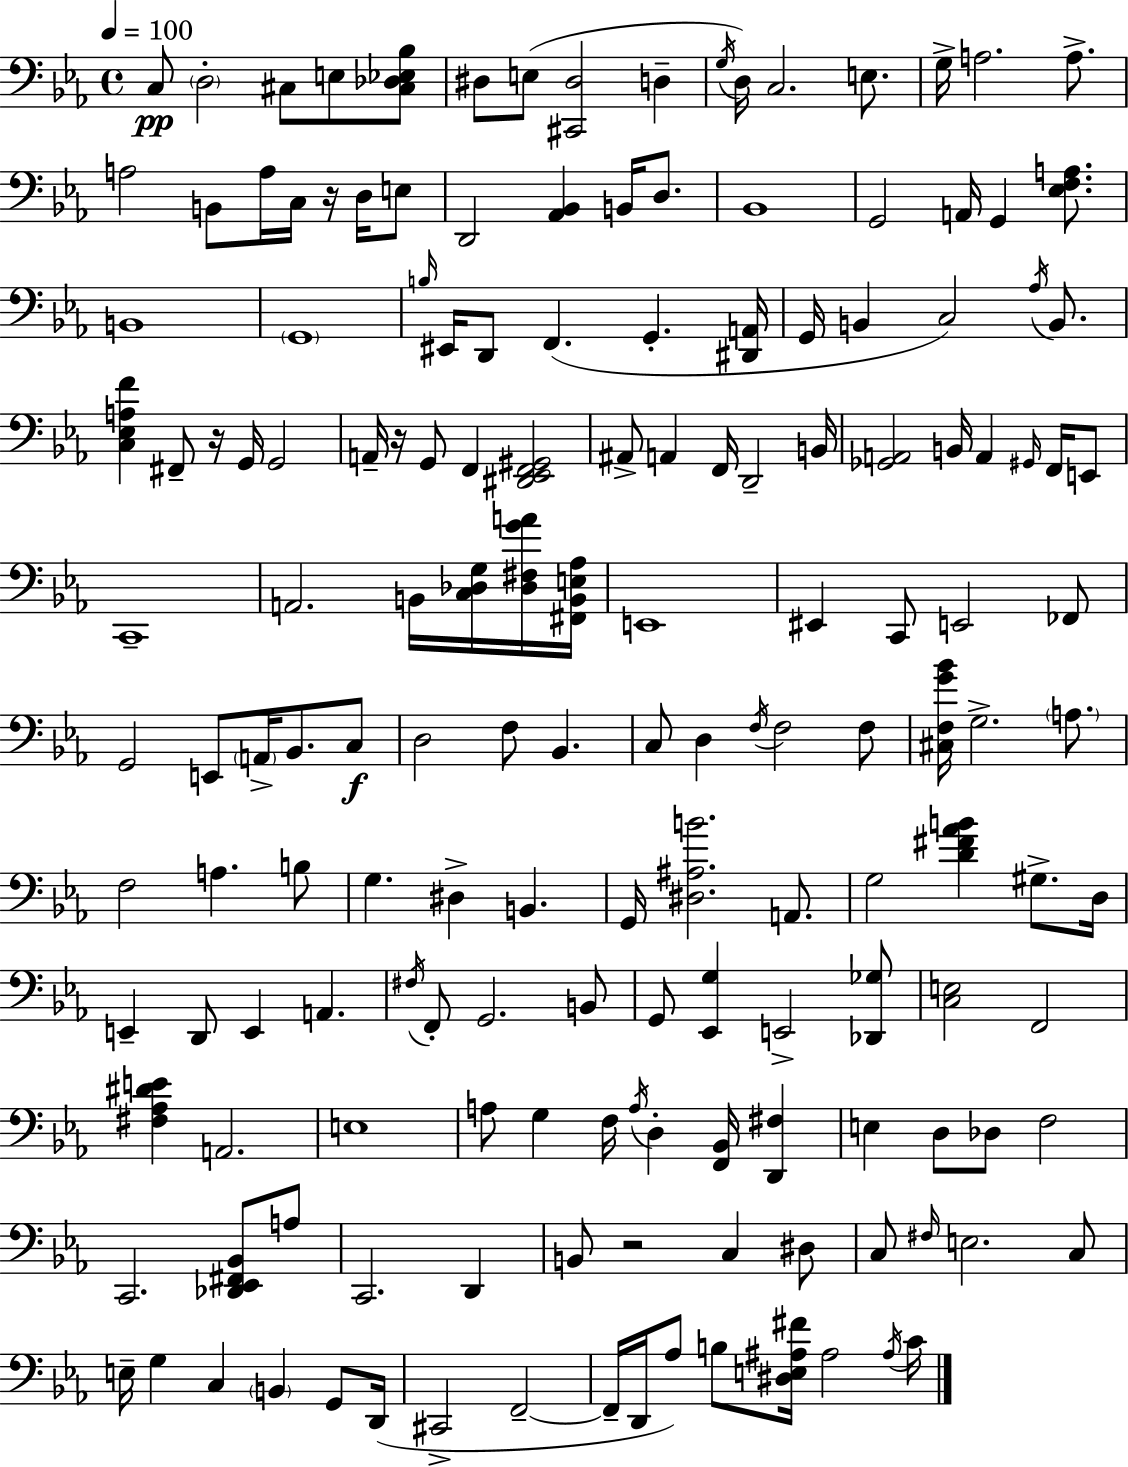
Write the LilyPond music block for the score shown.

{
  \clef bass
  \time 4/4
  \defaultTimeSignature
  \key ees \major
  \tempo 4 = 100
  c8\pp \parenthesize d2-. cis8 e8 <cis des ees bes>8 | dis8 e8( <cis, dis>2 d4-- | \acciaccatura { g16 }) d16 c2. e8. | g16-> a2. a8.-> | \break a2 b,8 a16 c16 r16 d16 e8 | d,2 <aes, bes,>4 b,16 d8. | bes,1 | g,2 a,16 g,4 <ees f a>8. | \break b,1 | \parenthesize g,1 | \grace { b16 } eis,16 d,8 f,4.( g,4.-. <dis, a,>16 | g,16 b,4 c2) \acciaccatura { aes16 } b,8. | \break <c ees a f'>4 fis,8-- r16 g,16 g,2 | a,16-- r16 g,8 f,4 <dis, ees, f, gis,>2 | ais,8-> a,4 f,16 d,2-- b,16 | <ges, a,>2 b,16 a,4 \grace { gis,16 } f,16 e,8 | \break c,1-- | a,2. b,16 <c des g>16 <des fis g' a'>16 <fis, b, e aes>16 | e,1 | eis,4 c,8 e,2 fes,8 | \break g,2 e,8 \parenthesize a,16-> bes,8. c8\f | d2 f8 bes,4. | c8 d4 \acciaccatura { f16 } f2 f8 | <cis f g' bes'>16 g2.-> \parenthesize a8. | \break f2 a4. b8 | g4. dis4-> b,4. | g,16 <dis ais b'>2. a,8. | g2 <d' fis' aes' b'>4 gis8.-> d16 | \break e,4-- d,8 e,4 a,4. | \acciaccatura { fis16 } f,8-. g,2. b,8 | g,8 <ees, g>4 e,2-> <des, ges>8 | <c e>2 f,2 | \break <fis aes dis' e'>4 a,2. | e1 | a8 g4 f16 \acciaccatura { a16 } d4-. <f, bes,>16 <d, fis>4 | e4 d8 des8 f2 | \break c,2. <des, ees, fis, bes,>8 a8 | c,2. d,4 | b,8 r2 c4 dis8 | c8 \grace { fis16 } e2. c8 | \break e16-- g4 c4 \parenthesize b,4 g,8 d,16( | cis,2-> f,2--~ | f,16-- d,16 aes8) b8 <dis e ais fis'>16 ais2 \acciaccatura { ais16 } c'16 | \bar "|."
}